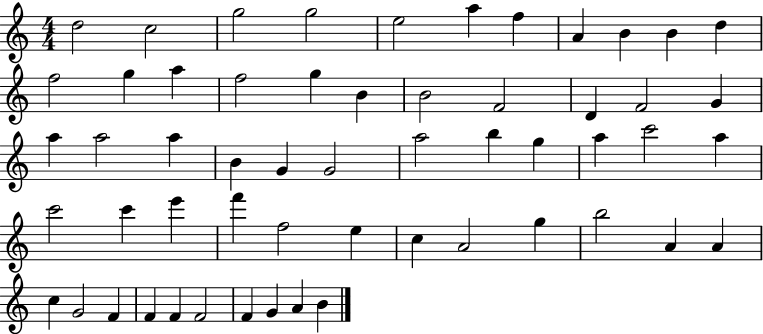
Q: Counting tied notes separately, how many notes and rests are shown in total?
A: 56